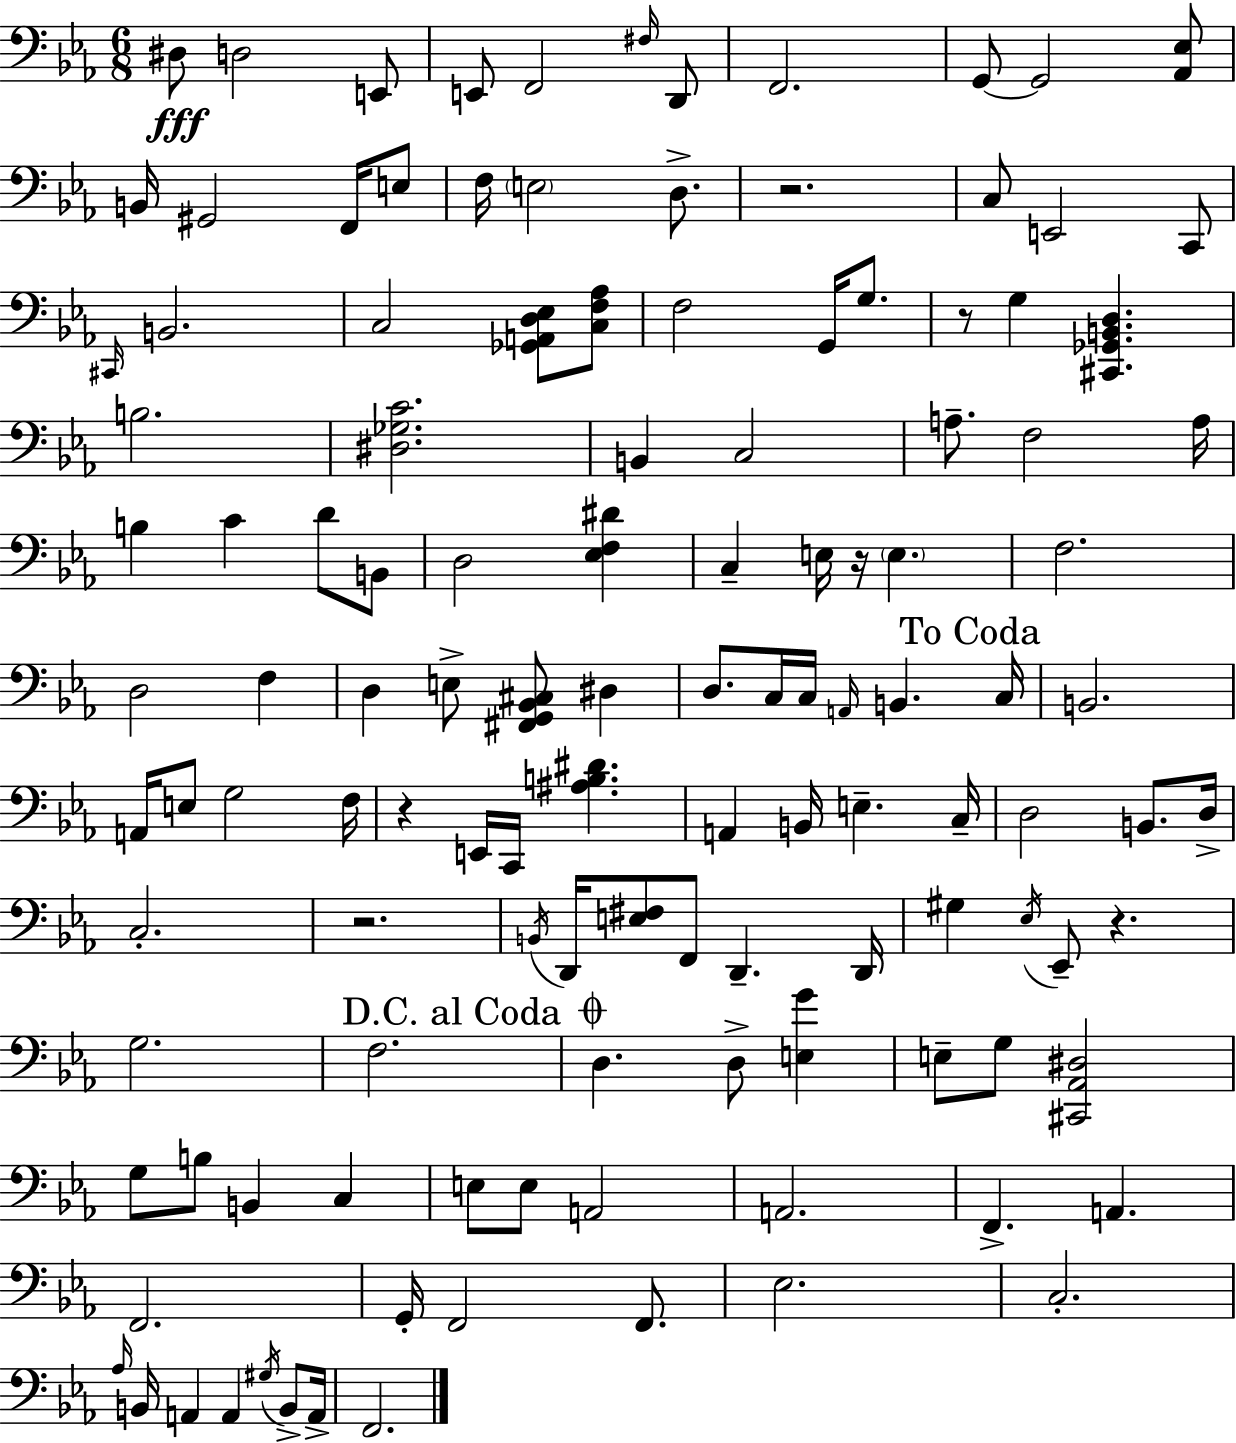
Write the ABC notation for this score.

X:1
T:
M:6/8
L:1/8
K:Eb clef=bass
!fff!^D, =D,4 =E,, | =E,, F,,4 {^F,/2} D,, | F,,6 | G,,- G,,4 [A,,E,] |
=B,,/2 ^G,,4 F,,/2 =E, | F,/2 =E,4 !accent!D,3/2 | z6 | C, =E,,4 C,, |
{^C,,/2} =B,,6 | C,4 [_G,,=A,,D,E,] [C,F,_A,] | F,4 G,,/2 G,3/2 | z G,2 [^C,,_G,,=B,,D,]3 |
=B,6 | [^D,_G,C]6 | =B,,2 C,4 | !tenuto!=A,3/2 F,4 =A,/2 |
=B,2 C2 D =B,, | D,4 [E,F,^D]2 | !tenuto!C,2 =E,/2 z/2 =E,3 | F,6 |
D,4 F,2 | D,2 !accent!=E, [^F,,G,,B,,^C,] ^D,2 | D,3/2 C,/2 C,/2 {=A,,/2} =B,,3 C,/2 "^To Coda"| =B,,6 |
=A,,/2 =E, G,4 F,/2 | z2 =E,,/2 C,,/2 [^A,=B,^D]3 | =A,,2 =B,,/2 !tenuto!=E,3 !tenuto!C,/2 | D,4 =B,,3/2 !accent!D,/2 |
.C,6 | z6 | {/=B,,/2} D,,/2 [=E,^F,] =F,, !tenuto!D,,3 D,,/2 | ^G,2 {/E,/2} !tenuto!E,, z3 |
G,6 | F,6 "^D.C. al Coda"| !coda!D,3 !accent!D, [=E,G]2 | !tenuto!=E, G, [^C,,A,,^D,]4 |
G, =B, =B,,2 C,2 | =E, =E, =A,,4 | =A,,6 | !accent!F,,3 =A,,3 |
F,,6 | .G,,/2 F,,4 F,,3/2 | E,6 | .C,6 |
{A,/2} =B,,/2 =A,,2 =A,,2 {/^G,/2} !accent!=B,, !accent!=A,,/2 | F,,6 |]